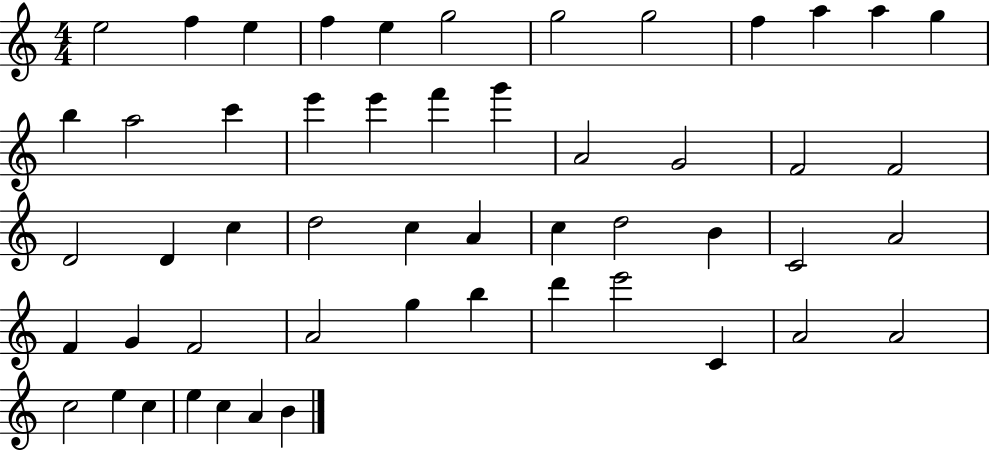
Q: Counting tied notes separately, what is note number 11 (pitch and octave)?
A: A5